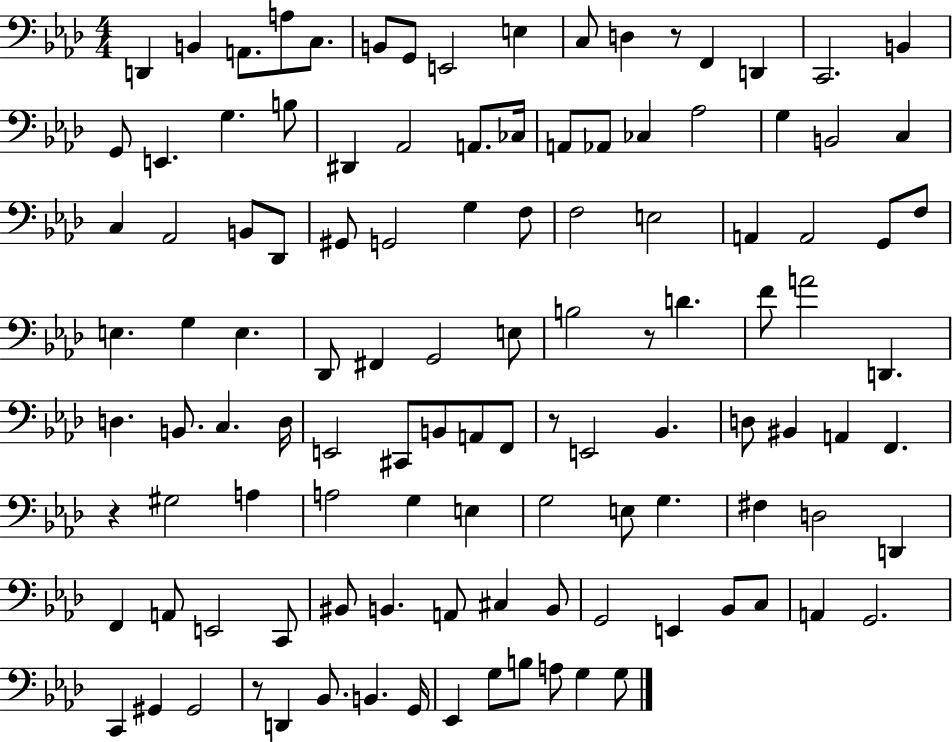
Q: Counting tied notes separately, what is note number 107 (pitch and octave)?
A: B3